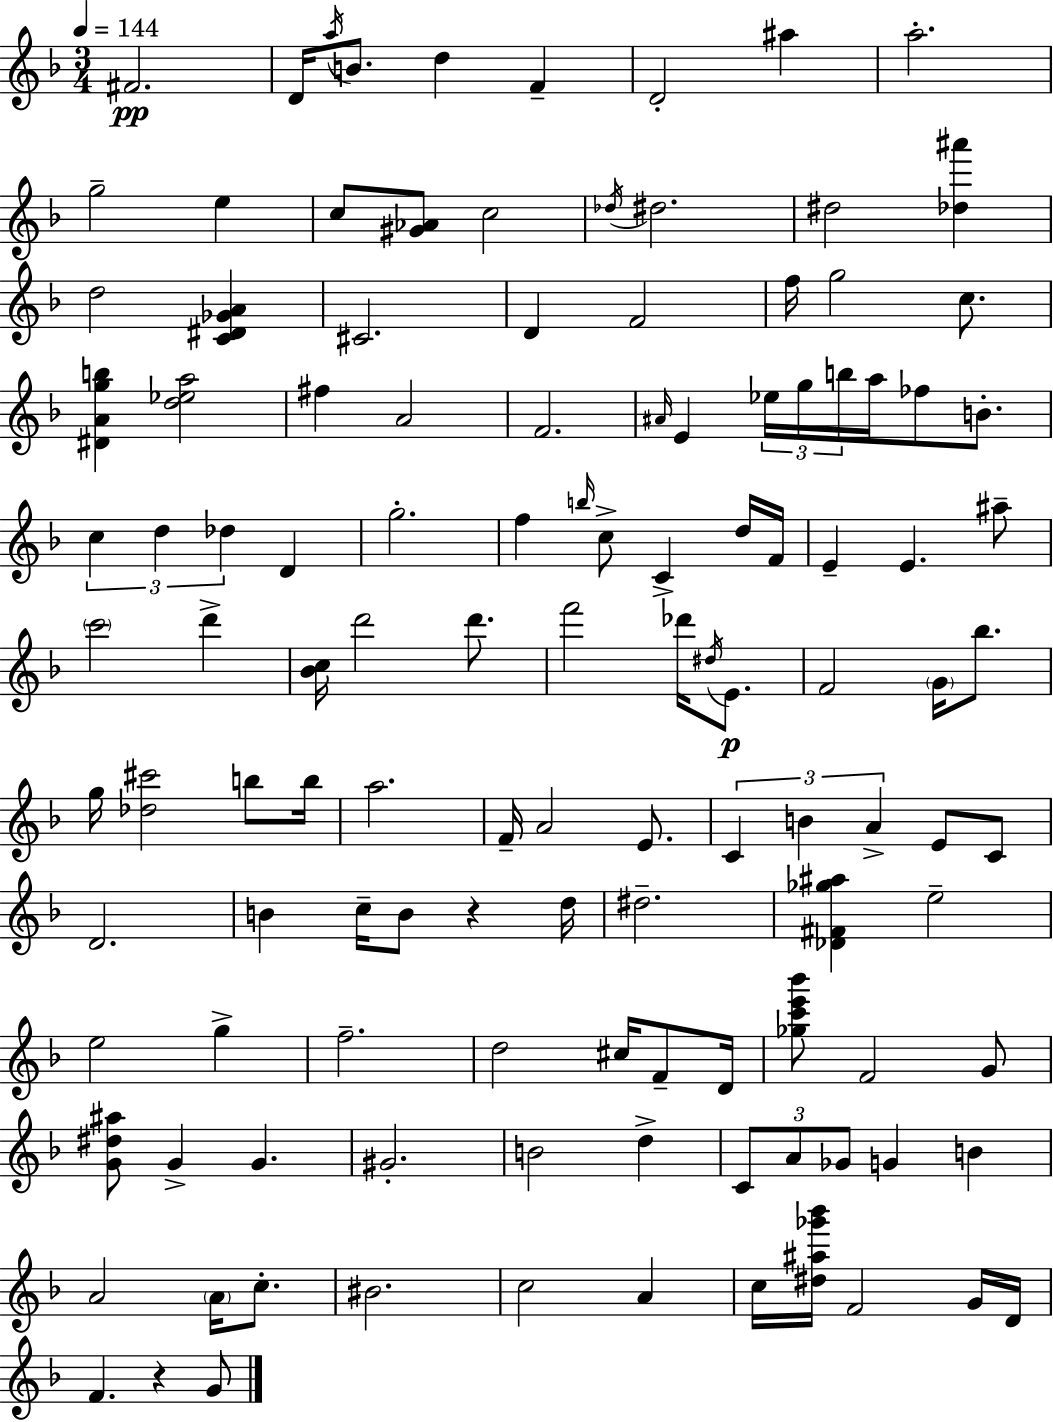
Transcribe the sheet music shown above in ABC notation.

X:1
T:
M:3/4
L:1/8
Q:1/4=144
K:F
!pp!^F6 | D/2 {/a/2} =B3/2 d2 !tenuto!F2 | .D4 ^a2 | .a6 |
!tenuto!g4 e2 | c [^G_A] c4 | {/_d/2} ^d6 | ^d4 [_d^a']2 |
d4 [C^D_GA]2 | ^C6 | D2 F4 | f/2 g4 c3/2 |
[^DAg=b]2 [=d_ea]4 | ^f2 A4 | F6 | {^A/2} E2 (3_e/2 g/2 =b/2 =a/2 _f .=B3/2 |
(3c2 d2 _d2 =D2 | .g6 | f2 {=b/2} !accent!c !accent!C2 d/2 F/2 | !tenuto!E2 E3 !tenuto!^a |
c'4 !accent!d'2 | [Bc]/2 d'4 d'3/2 | f'4 _d'/2 {/^d/2} !p!E3/2 | F4 G/2 b3/2 |
g/2 [_d^c']4 =b =b/2 | a6 | !tenuto!F/2 A4 E3/2 | (3C2 =B2 !accent!A2 E C |
D6 | =B2 !tenuto!c/2 =B z2 d/2 | !tenuto!^d6 | [_D^F_g^a]2 !tenuto!e4 |
e4 !accent!g2 | !tenuto!f6 | d4 ^c/2 !tenuto!F D/2 | [_gc'e'b'] F4 =G |
[G^d^a] !accent!G2 G3 | .^G6 | =B4 !accent!d2 | (3C A _G =G2 =B2 |
A4 A/2 .c3/2 | ^B6 | c4 A2 | c/2 [^d^a_g'b']/2 F4 =G/2 =D/2 |
F3 z2 G |]